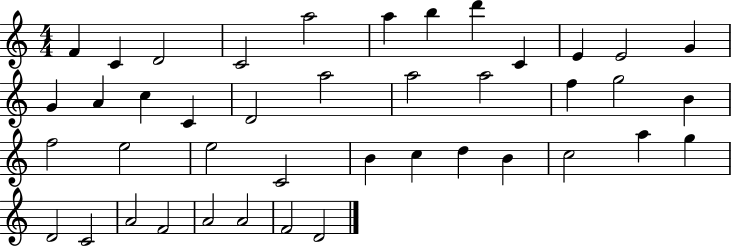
{
  \clef treble
  \numericTimeSignature
  \time 4/4
  \key c \major
  f'4 c'4 d'2 | c'2 a''2 | a''4 b''4 d'''4 c'4 | e'4 e'2 g'4 | \break g'4 a'4 c''4 c'4 | d'2 a''2 | a''2 a''2 | f''4 g''2 b'4 | \break f''2 e''2 | e''2 c'2 | b'4 c''4 d''4 b'4 | c''2 a''4 g''4 | \break d'2 c'2 | a'2 f'2 | a'2 a'2 | f'2 d'2 | \break \bar "|."
}